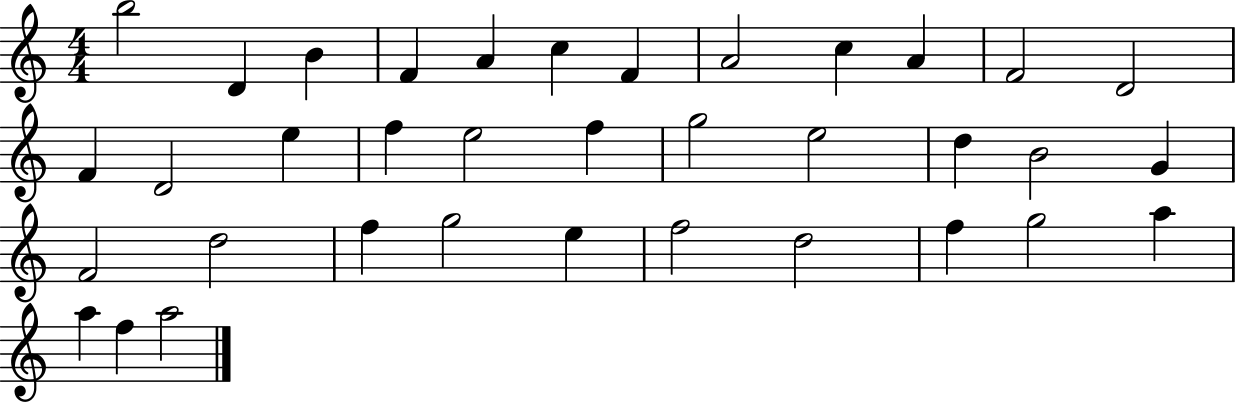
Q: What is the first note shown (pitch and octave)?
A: B5